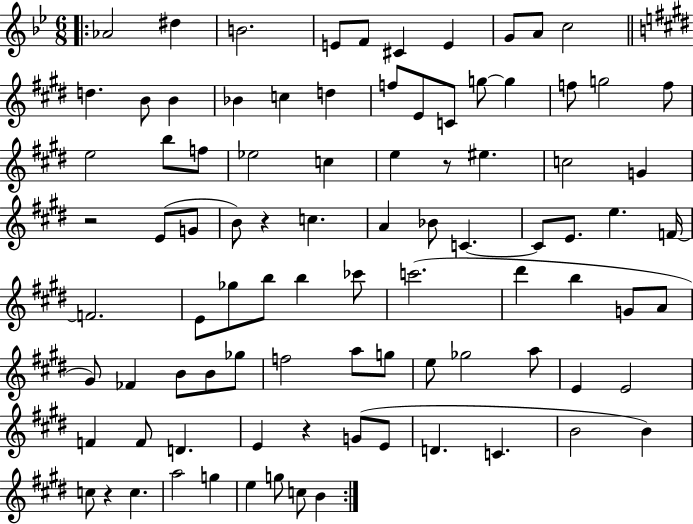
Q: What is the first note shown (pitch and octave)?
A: Ab4